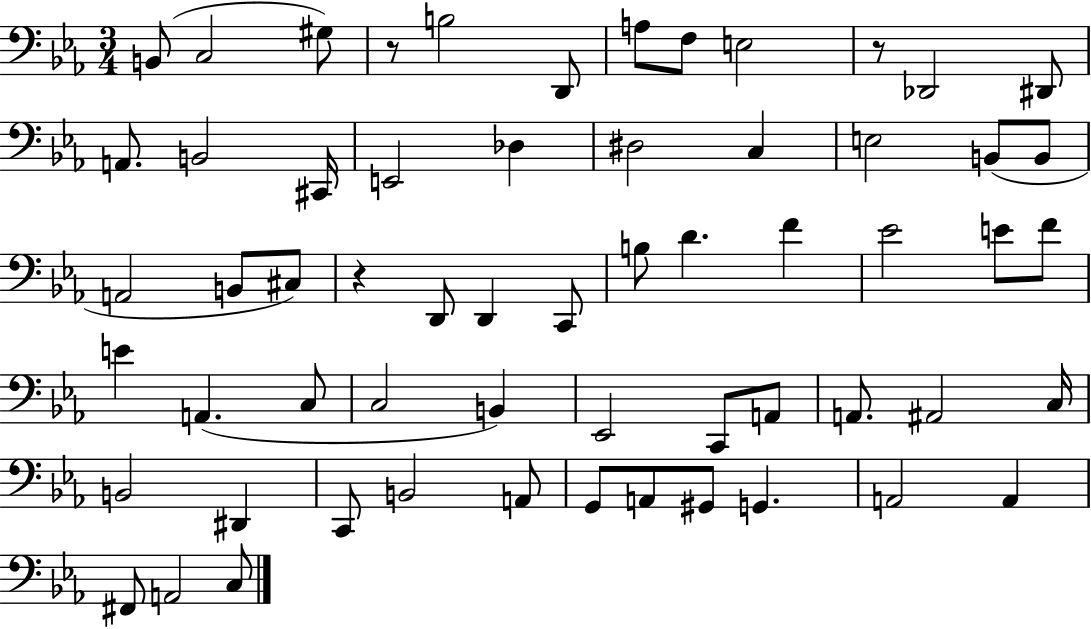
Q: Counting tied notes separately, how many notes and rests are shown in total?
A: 60